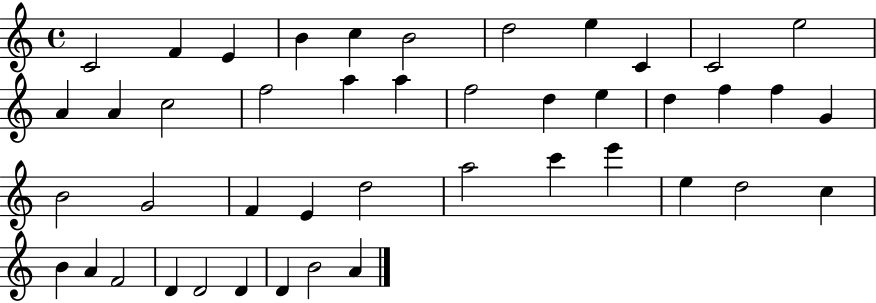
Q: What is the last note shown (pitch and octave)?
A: A4